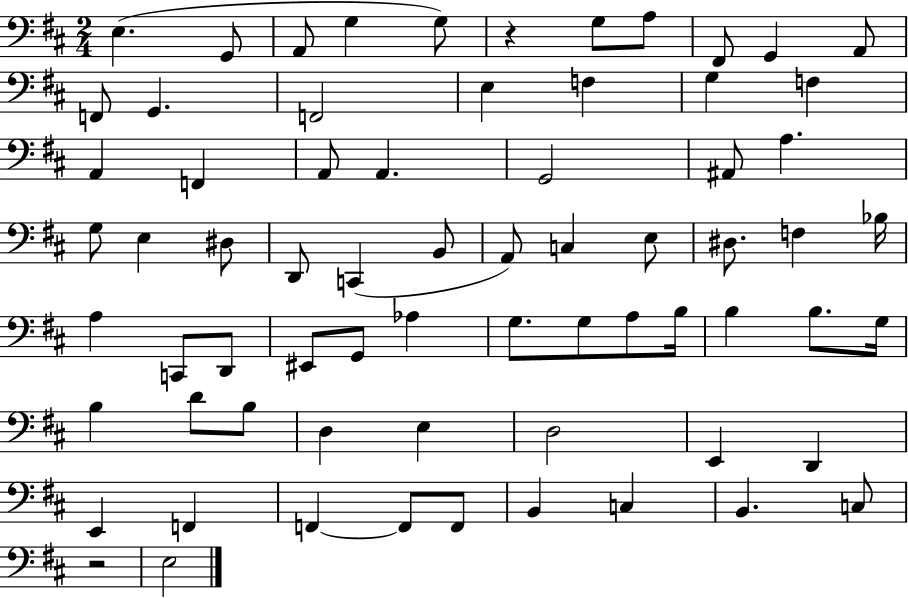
E3/q. G2/e A2/e G3/q G3/e R/q G3/e A3/e F#2/e G2/q A2/e F2/e G2/q. F2/h E3/q F3/q G3/q F3/q A2/q F2/q A2/e A2/q. G2/h A#2/e A3/q. G3/e E3/q D#3/e D2/e C2/q B2/e A2/e C3/q E3/e D#3/e. F3/q Bb3/s A3/q C2/e D2/e E#2/e G2/e Ab3/q G3/e. G3/e A3/e B3/s B3/q B3/e. G3/s B3/q D4/e B3/e D3/q E3/q D3/h E2/q D2/q E2/q F2/q F2/q F2/e F2/e B2/q C3/q B2/q. C3/e R/h E3/h